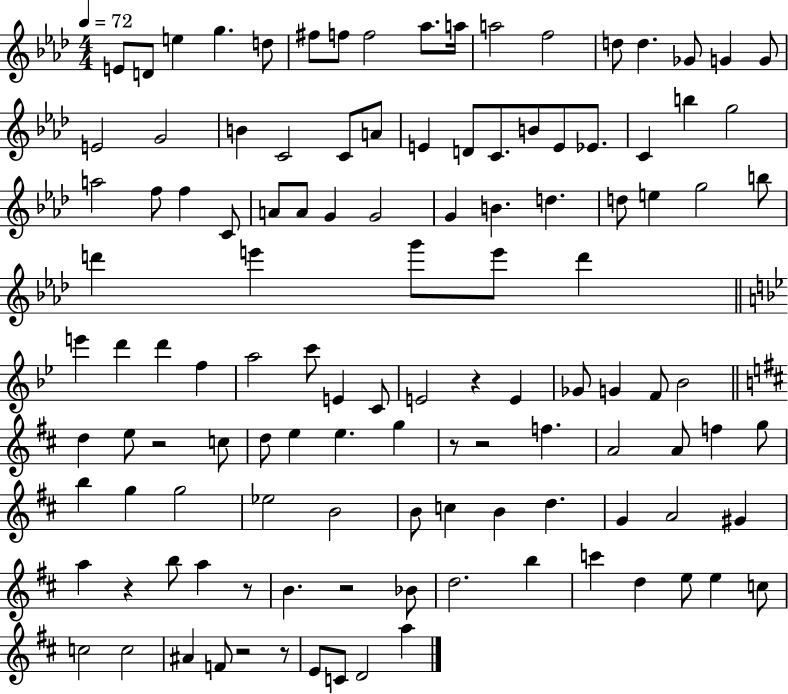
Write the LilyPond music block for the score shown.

{
  \clef treble
  \numericTimeSignature
  \time 4/4
  \key aes \major
  \tempo 4 = 72
  e'8 d'8 e''4 g''4. d''8 | fis''8 f''8 f''2 aes''8. a''16 | a''2 f''2 | d''8 d''4. ges'8 g'4 g'8 | \break e'2 g'2 | b'4 c'2 c'8 a'8 | e'4 d'8 c'8. b'8 e'8 ees'8. | c'4 b''4 g''2 | \break a''2 f''8 f''4 c'8 | a'8 a'8 g'4 g'2 | g'4 b'4. d''4. | d''8 e''4 g''2 b''8 | \break d'''4 e'''4 g'''8 e'''8 d'''4 | \bar "||" \break \key bes \major e'''4 d'''4 d'''4 f''4 | a''2 c'''8 e'4 c'8 | e'2 r4 e'4 | ges'8 g'4 f'8 bes'2 | \break \bar "||" \break \key d \major d''4 e''8 r2 c''8 | d''8 e''4 e''4. g''4 | r8 r2 f''4. | a'2 a'8 f''4 g''8 | \break b''4 g''4 g''2 | ees''2 b'2 | b'8 c''4 b'4 d''4. | g'4 a'2 gis'4 | \break a''4 r4 b''8 a''4 r8 | b'4. r2 bes'8 | d''2. b''4 | c'''4 d''4 e''8 e''4 c''8 | \break c''2 c''2 | ais'4 f'8 r2 r8 | e'8 c'8 d'2 a''4 | \bar "|."
}